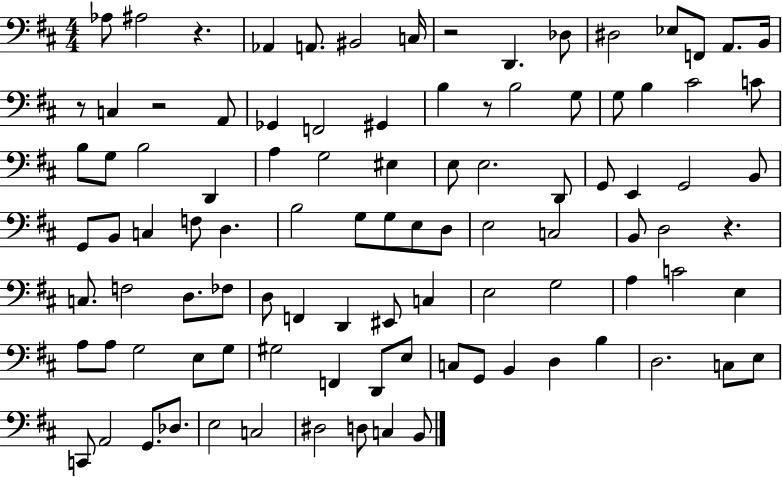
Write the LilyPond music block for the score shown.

{
  \clef bass
  \numericTimeSignature
  \time 4/4
  \key d \major
  aes8 ais2 r4. | aes,4 a,8. bis,2 c16 | r2 d,4. des8 | dis2 ees8 f,8 a,8. b,16 | \break r8 c4 r2 a,8 | ges,4 f,2 gis,4 | b4 r8 b2 g8 | g8 b4 cis'2 c'8 | \break b8 g8 b2 d,4 | a4 g2 eis4 | e8 e2. d,8 | g,8 e,4 g,2 b,8 | \break g,8 b,8 c4 f8 d4. | b2 g8 g8 e8 d8 | e2 c2 | b,8 d2 r4. | \break c8. f2 d8. fes8 | d8 f,4 d,4 eis,8 c4 | e2 g2 | a4 c'2 e4 | \break a8 a8 g2 e8 g8 | gis2 f,4 d,8 e8 | c8 g,8 b,4 d4 b4 | d2. c8 e8 | \break c,8 a,2 g,8. des8. | e2 c2 | dis2 d8 c4 b,8 | \bar "|."
}